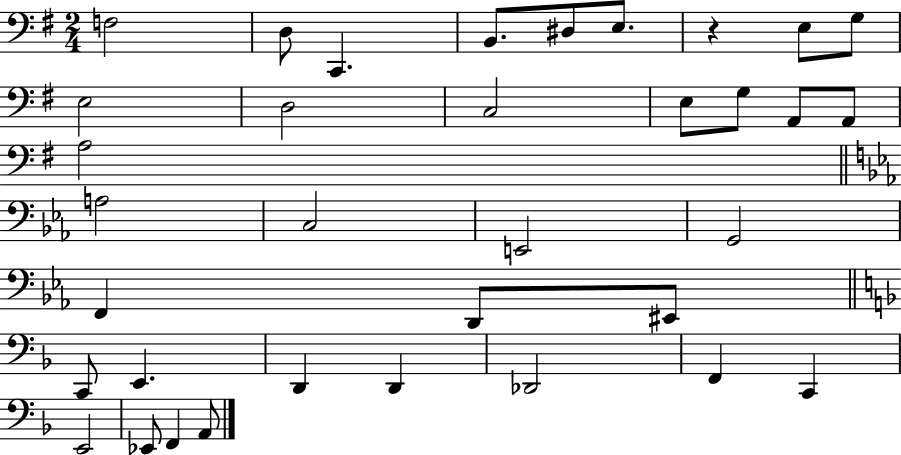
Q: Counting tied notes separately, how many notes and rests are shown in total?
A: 35